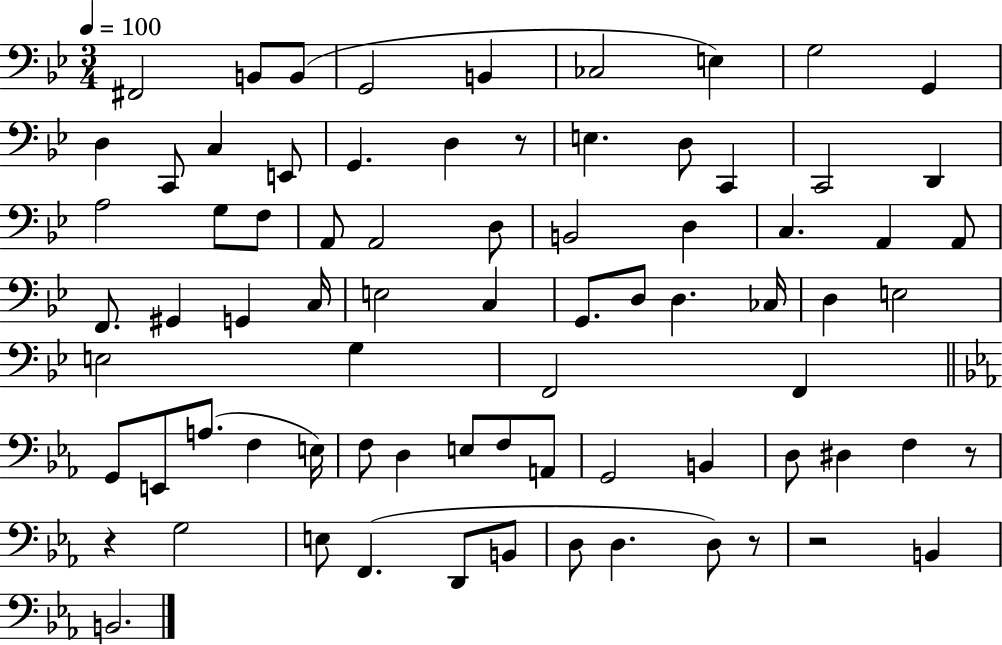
F#2/h B2/e B2/e G2/h B2/q Cb3/h E3/q G3/h G2/q D3/q C2/e C3/q E2/e G2/q. D3/q R/e E3/q. D3/e C2/q C2/h D2/q A3/h G3/e F3/e A2/e A2/h D3/e B2/h D3/q C3/q. A2/q A2/e F2/e. G#2/q G2/q C3/s E3/h C3/q G2/e. D3/e D3/q. Cb3/s D3/q E3/h E3/h G3/q F2/h F2/q G2/e E2/e A3/e. F3/q E3/s F3/e D3/q E3/e F3/e A2/e G2/h B2/q D3/e D#3/q F3/q R/e R/q G3/h E3/e F2/q. D2/e B2/e D3/e D3/q. D3/e R/e R/h B2/q B2/h.